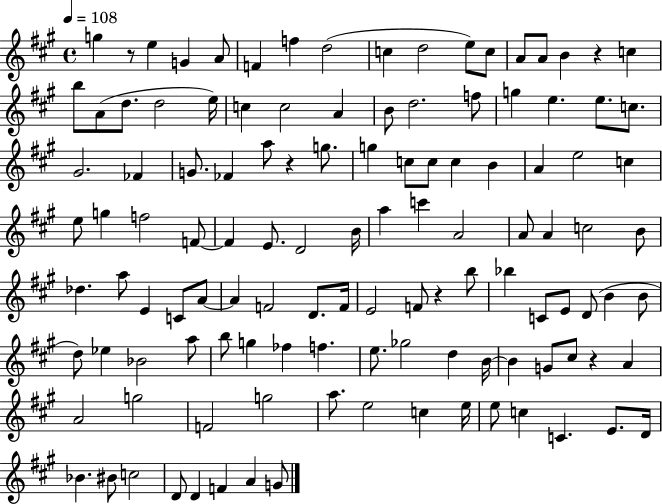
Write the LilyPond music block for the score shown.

{
  \clef treble
  \time 4/4
  \defaultTimeSignature
  \key a \major
  \tempo 4 = 108
  g''4 r8 e''4 g'4 a'8 | f'4 f''4 d''2( | c''4 d''2 e''8) c''8 | a'8 a'8 b'4 r4 c''4 | \break b''8 a'8( d''8. d''2 e''16) | c''4 c''2 a'4 | b'8 d''2. f''8 | g''4 e''4. e''8. c''8. | \break gis'2. fes'4 | g'8. fes'4 a''8 r4 g''8. | g''4 c''8 c''8 c''4 b'4 | a'4 e''2 c''4 | \break e''8 g''4 f''2 f'8~ | f'4 e'8. d'2 b'16 | a''4 c'''4 a'2 | a'8 a'4 c''2 b'8 | \break des''4. a''8 e'4 c'8 a'8~ | a'4 f'2 d'8. f'16 | e'2 f'8 r4 b''8 | bes''4 c'8 e'8 d'8( b'4 b'8 | \break d''8) ees''4 bes'2 a''8 | b''8 g''4 fes''4 f''4. | e''8. ges''2 d''4 b'16~ | b'4 g'8 cis''8 r4 a'4 | \break a'2 g''2 | f'2 g''2 | a''8. e''2 c''4 e''16 | e''8 c''4 c'4. e'8. d'16 | \break bes'4. bis'8 c''2 | d'8 d'4 f'4 a'4 g'8 | \bar "|."
}